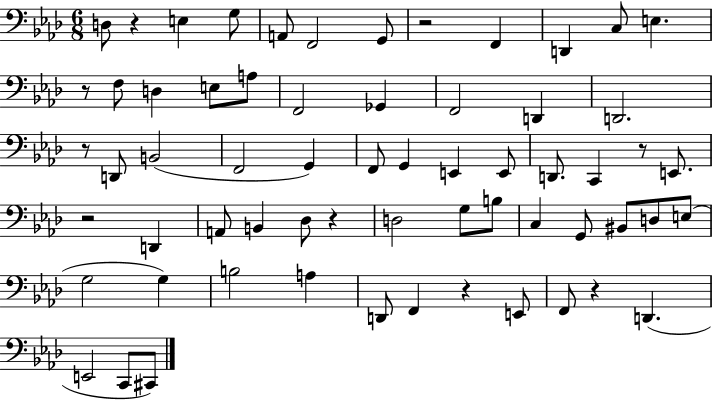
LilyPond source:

{
  \clef bass
  \numericTimeSignature
  \time 6/8
  \key aes \major
  d8 r4 e4 g8 | a,8 f,2 g,8 | r2 f,4 | d,4 c8 e4. | \break r8 f8 d4 e8 a8 | f,2 ges,4 | f,2 d,4 | d,2. | \break r8 d,8 b,2( | f,2 g,4) | f,8 g,4 e,4 e,8 | d,8. c,4 r8 e,8. | \break r2 d,4 | a,8 b,4 des8 r4 | d2 g8 b8 | c4 g,8 bis,8 d8 e8( | \break g2 g4) | b2 a4 | d,8 f,4 r4 e,8 | f,8 r4 d,4.( | \break e,2 c,8 cis,8) | \bar "|."
}